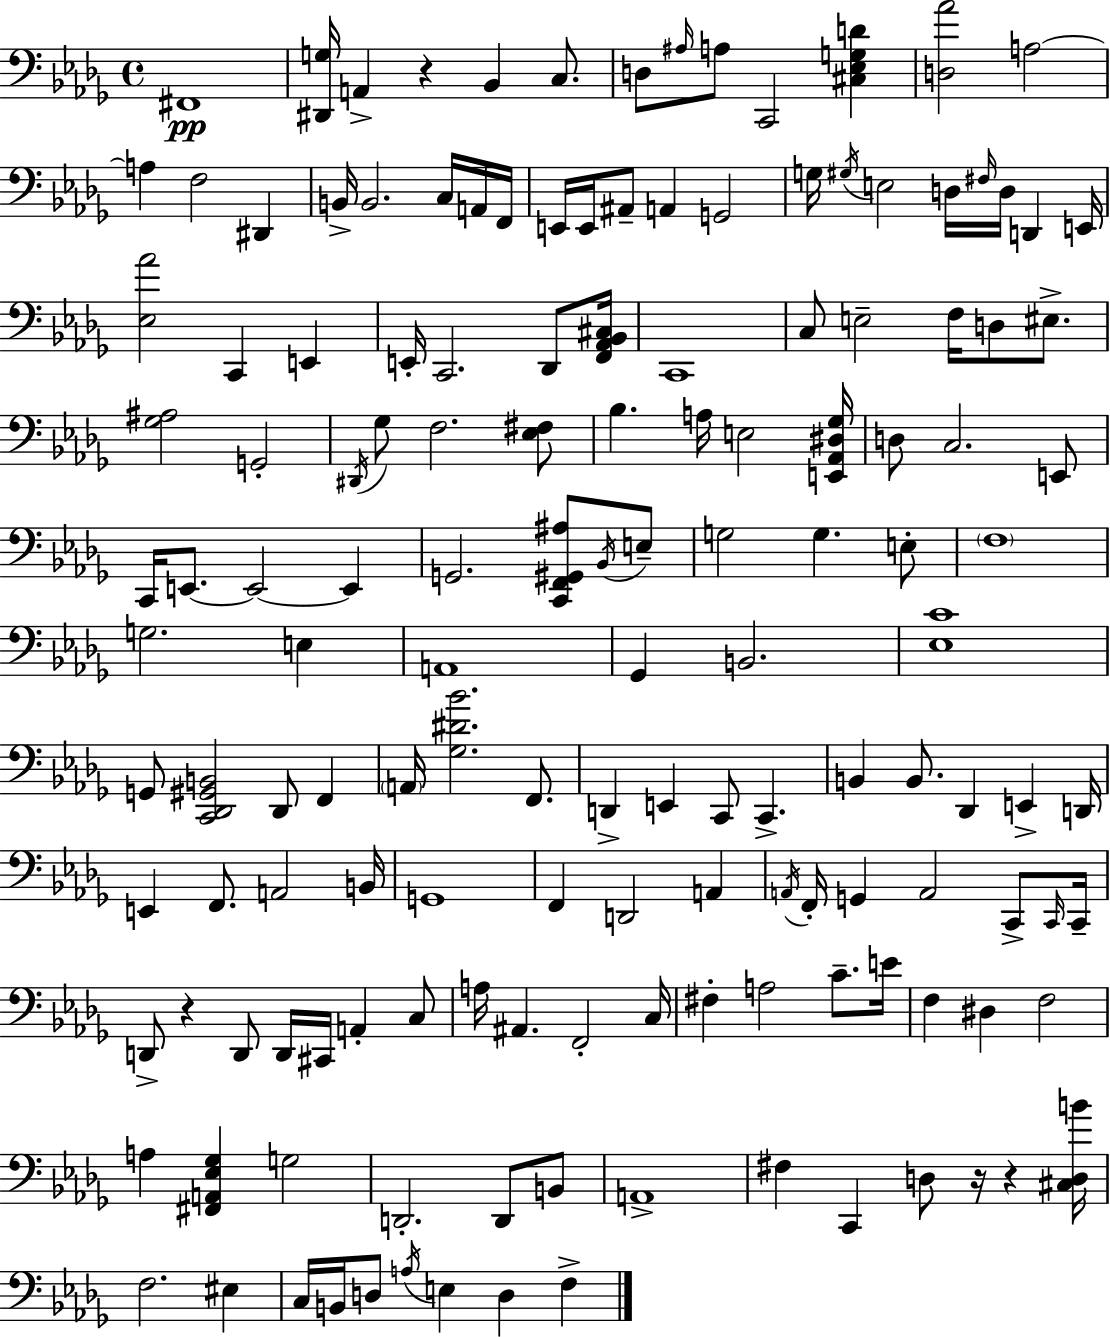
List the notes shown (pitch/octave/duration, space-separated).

F#2/w [D#2,G3]/s A2/q R/q Bb2/q C3/e. D3/e {A#3/s} A3/e C2/h [C#3,Eb3,G3,D4]/q [D3,Ab4]/h A3/h A3/q F3/h D#2/q B2/s B2/h. C3/s A2/s F2/s E2/s E2/s A#2/e A2/q G2/h G3/s {G#3/s} E3/h D3/s {F#3/s} D3/s D2/q E2/s [Eb3,Ab4]/h C2/q E2/q E2/s C2/h. Db2/e [F2,Ab2,Bb2,C#3]/s C2/w C3/e E3/h F3/s D3/e E#3/e. [Gb3,A#3]/h G2/h {D#2/s} Gb3/e F3/h. [Eb3,F#3]/e Bb3/q. A3/s E3/h [E2,Ab2,D#3,Gb3]/s D3/e C3/h. E2/e C2/s E2/e. E2/h E2/q G2/h. [C2,F2,G#2,A#3]/e {Bb2/s} E3/e G3/h G3/q. E3/e F3/w G3/h. E3/q A2/w Gb2/q B2/h. [Eb3,C4]/w G2/e [C2,Db2,G#2,B2]/h Db2/e F2/q A2/s [Gb3,D#4,Bb4]/h. F2/e. D2/q E2/q C2/e C2/q. B2/q B2/e. Db2/q E2/q D2/s E2/q F2/e. A2/h B2/s G2/w F2/q D2/h A2/q {A2/s} F2/s G2/q A2/h C2/e {C2/s} C2/s D2/e R/q D2/e D2/s C#2/s A2/q C3/e A3/s A#2/q. F2/h C3/s F#3/q A3/h C4/e. E4/s F3/q D#3/q F3/h A3/q [F#2,A2,Eb3,Gb3]/q G3/h D2/h. D2/e B2/e A2/w F#3/q C2/q D3/e R/s R/q [C#3,D3,B4]/s F3/h. E#3/q C3/s B2/s D3/e {A3/s} E3/q D3/q F3/q